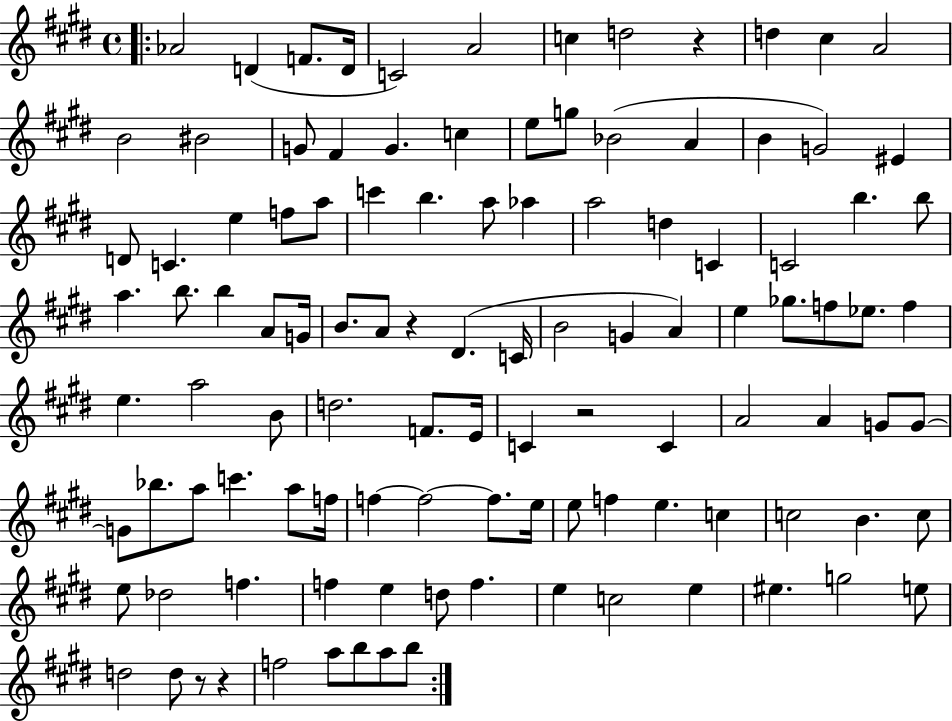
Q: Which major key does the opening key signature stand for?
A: E major